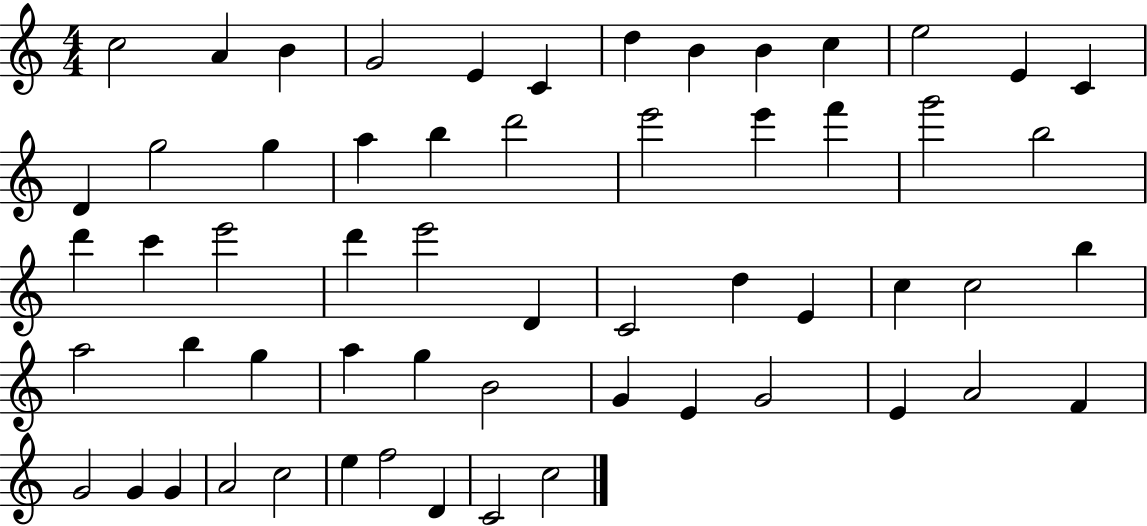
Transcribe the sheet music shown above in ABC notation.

X:1
T:
M:4/4
L:1/8
K:C
c4 A2 B2 | G4 E2 C2 | d2 B2 B2 c2 | e4 E2 C2 |
D2 g4 g2 | a2 b2 d'4 | e'4 e'2 f'2 | g'4 b4 |
d'2 c'2 e'4 | d'2 e'4 D2 | C4 d2 E2 | c2 c4 b2 |
a4 b2 g2 | a2 g2 B4 | G2 E2 G4 | E2 A4 F2 |
G4 G2 G2 | A4 c4 | e2 f4 D2 | C4 c4 |]